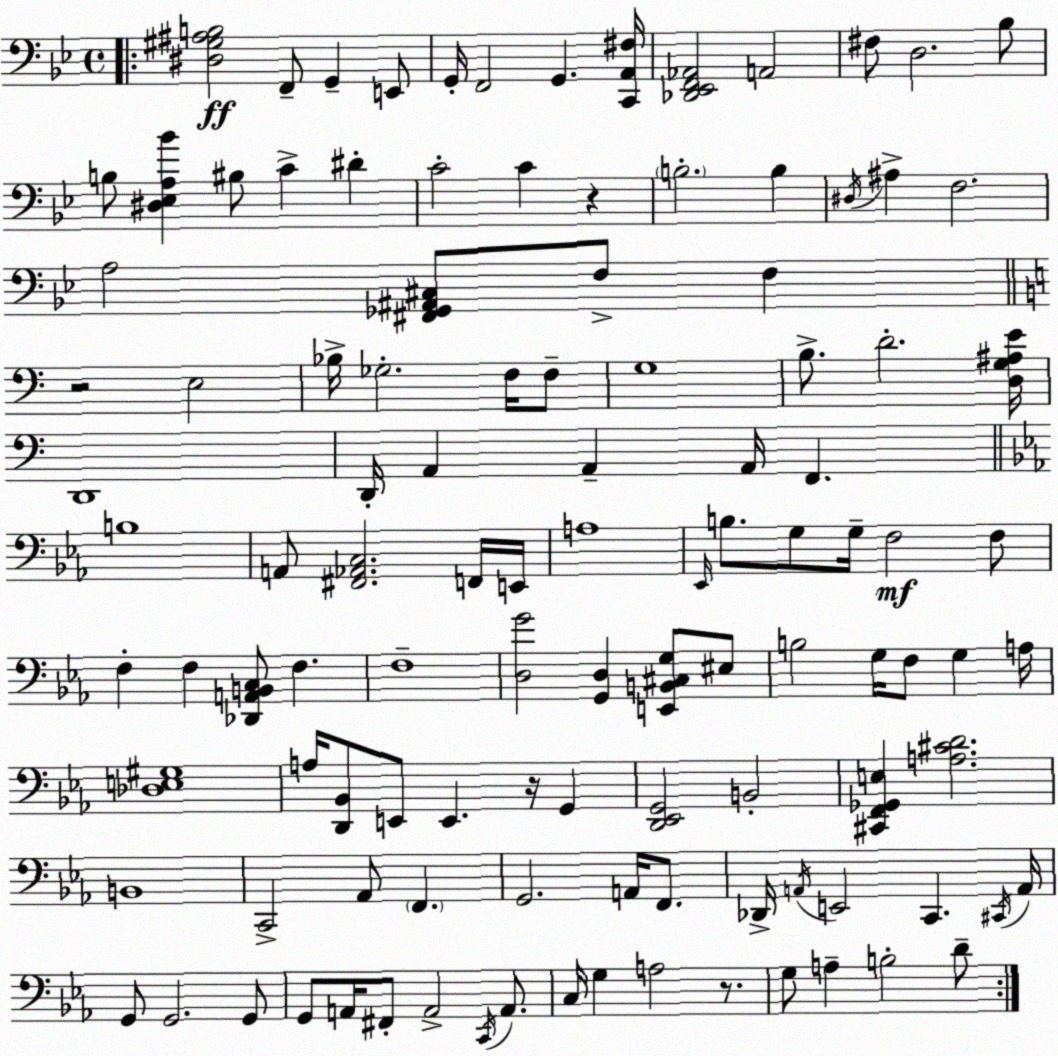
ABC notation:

X:1
T:
M:C
L:1/8
K:Bb clef=bass
|: !ff![^D,^G,^A,=B,]4 !tenuto!F,, !tenuto!=G,,2 =E,, | .G,,/2 F,,4 G,,3 [C,,A,,^F,]/2 | [_D,,E,,F,,_A,,]4 =A,,4 | ^F, D,6 B, |
=B, [^D,E,A,_B]2 ^B, !accent!C2 .^D2 | .C4 C2 z2 | .=B,6 =B,2 | {/^D,/2} !accent!^A,2 F,6 |
A,4 [^F,,_G,,^A,,^C,] !accent!=F, =F,2 ||
K:Am clef=bass
z4 E,4 | !accent!_B,/2 ._G,6 F,/2 !tenuto!F, | G,8 | !accent!B,3/2 .D6 [D,G,^A,E]/2 |
D,,8 | .D,,/2 A,,2 !tenuto!A,,2 A,,/2 F,,3 ||
K:Eb clef=bass
=B,8 | =A,, [^F,,_A,,C,]6 =F,,/2 =E,,/2 | =A,8 | {E,,/2} =B,3/2 G, !tenuto!G,/2 !mf!F,4 F, |
.F,2 F,2 [_D,,=A,,=B,,C,] F,3 | !tenuto!F,8 | [D,G]4 [G,,D,]2 [=E,,=B,,^C,G,] ^E, | =B,4 G,/2 F, G,2 =A,/2 |
[_D,=E,^G,]8 | =A,/2 [D,,B,,] =E,, =E,,3 z/2 G,,2 | [D,,E,,G,,]4 .=B,,4 | [^C,,F,,_G,,=E,]2 [=A,^CD]6 |
=B,,8 | !accent!C,,4 A,, F,,3 | G,,6 =A,,/2 F,,3/2 | !accent!_D,,/2 {/=A,,/2} =E,,4 C,,3 {/^C,,/2} =A,,/2 |
G,, G,,6 G,, | G,, =A,,/2 .^F,, !accent!=A,,4 {/C,,/2} =A,,3/2 | C,/2 G,2 =A,4 z3/2 | G, !tenuto!=A,2 .=B,4 !tenuto!D :|